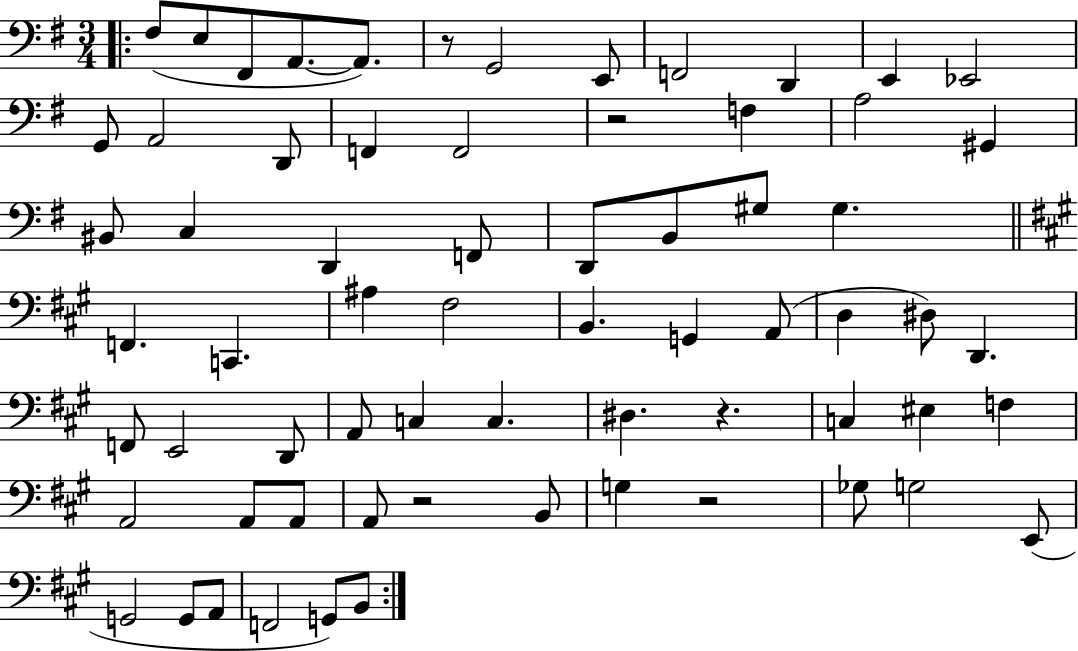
F#3/e E3/e F#2/e A2/e. A2/e. R/e G2/h E2/e F2/h D2/q E2/q Eb2/h G2/e A2/h D2/e F2/q F2/h R/h F3/q A3/h G#2/q B#2/e C3/q D2/q F2/e D2/e B2/e G#3/e G#3/q. F2/q. C2/q. A#3/q F#3/h B2/q. G2/q A2/e D3/q D#3/e D2/q. F2/e E2/h D2/e A2/e C3/q C3/q. D#3/q. R/q. C3/q E#3/q F3/q A2/h A2/e A2/e A2/e R/h B2/e G3/q R/h Gb3/e G3/h E2/e G2/h G2/e A2/e F2/h G2/e B2/e